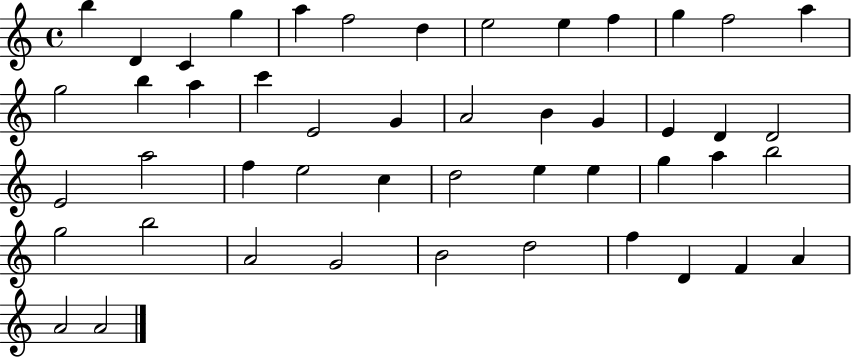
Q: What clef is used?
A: treble